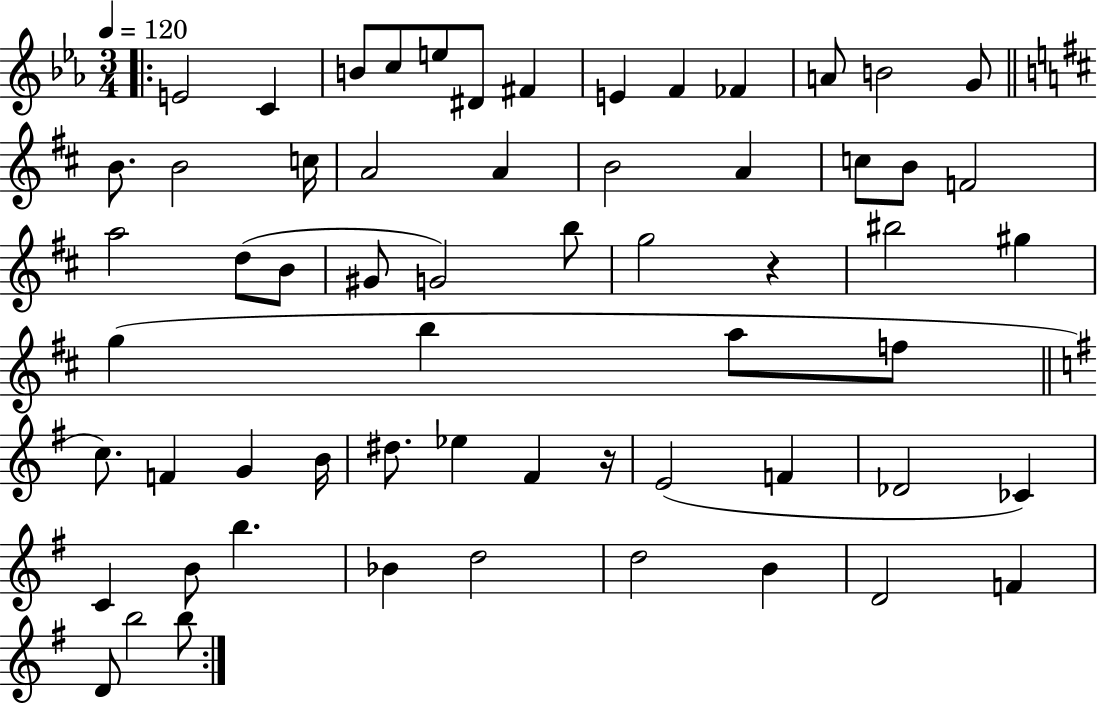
X:1
T:
M:3/4
L:1/8
Q:1/4=120
K:Eb
|: =E4 C2 | =B c =e ^D ^F2 | =E2 F2 _F2 | =A =B4 G ||
K:D
B3/2 B4 =c/2 | A4 A2 | B4 A2 | =c B =F4 |
a4 (d B | ^G =G4) b | g4 z2 | ^b4 ^g2 |
(g2 b2 a =f ||
K:G
c3/2) =F2 G2 B/2 | ^d3/2 _e2 F2 z/2 | (E4 =F2 | _D4 _C2) |
C2 B b3 | _B2 d4 | d4 B2 | D4 =F2 |
D b4 b :|